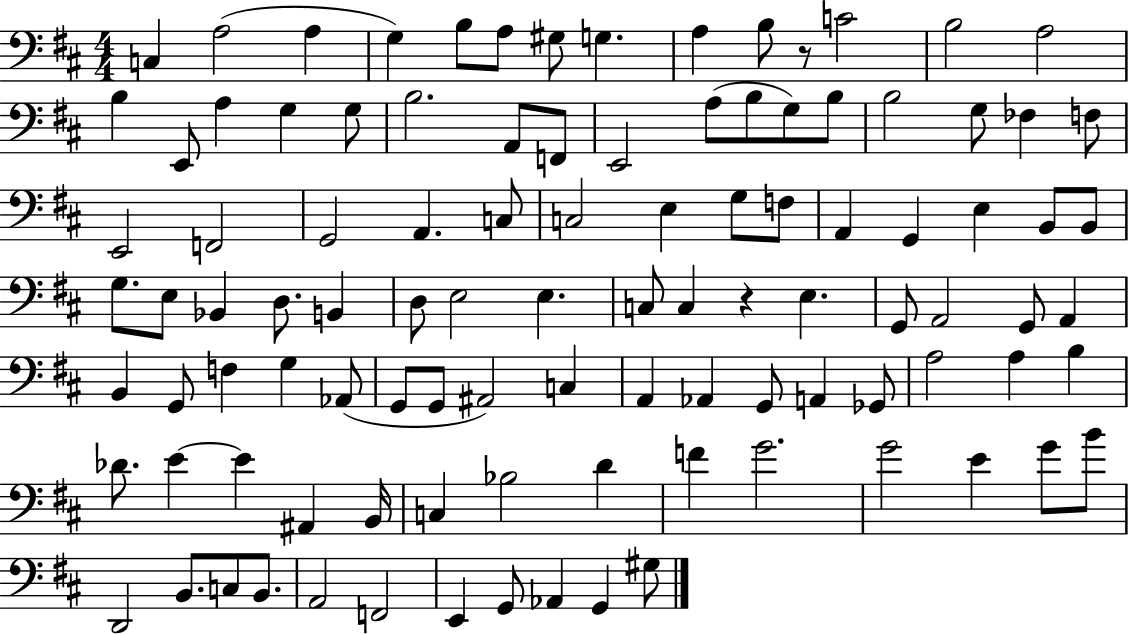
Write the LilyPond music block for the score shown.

{
  \clef bass
  \numericTimeSignature
  \time 4/4
  \key d \major
  c4 a2( a4 | g4) b8 a8 gis8 g4. | a4 b8 r8 c'2 | b2 a2 | \break b4 e,8 a4 g4 g8 | b2. a,8 f,8 | e,2 a8( b8 g8) b8 | b2 g8 fes4 f8 | \break e,2 f,2 | g,2 a,4. c8 | c2 e4 g8 f8 | a,4 g,4 e4 b,8 b,8 | \break g8. e8 bes,4 d8. b,4 | d8 e2 e4. | c8 c4 r4 e4. | g,8 a,2 g,8 a,4 | \break b,4 g,8 f4 g4 aes,8( | g,8 g,8 ais,2) c4 | a,4 aes,4 g,8 a,4 ges,8 | a2 a4 b4 | \break des'8. e'4~ e'4 ais,4 b,16 | c4 bes2 d'4 | f'4 g'2. | g'2 e'4 g'8 b'8 | \break d,2 b,8. c8 b,8. | a,2 f,2 | e,4 g,8 aes,4 g,4 gis8 | \bar "|."
}